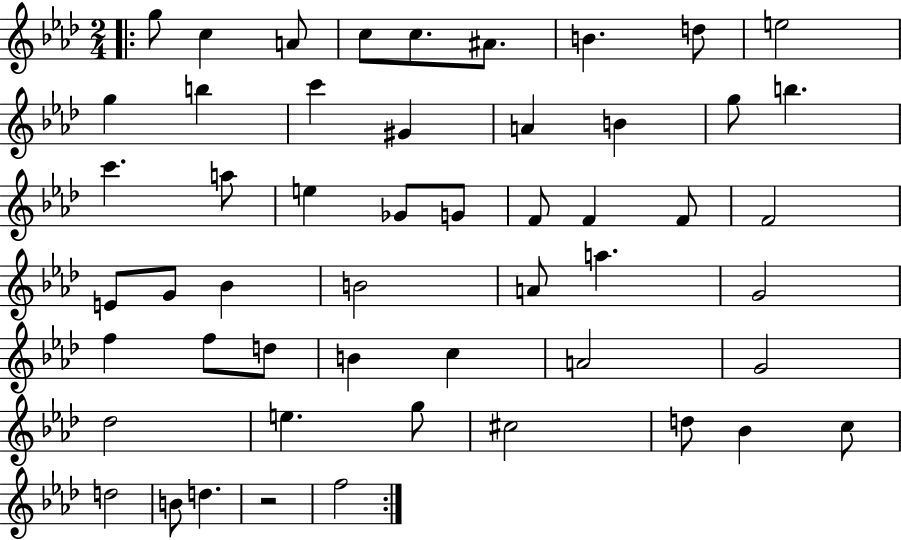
X:1
T:
M:2/4
L:1/8
K:Ab
|: g c2 =A | c c3/2 ^A3/2 | =B3 =d | =e4 |
g2 =b2 | c'2 ^G2 | =A2 =B2 | g =b3 |
c'3 =a | =e2 _G =G | F F2 F | F4 |
=E G B2 | =B4 | =A =a3 | G4 |
f2 f =d | =B2 c2 | =A4 | G4 |
d4 | =e3 g | ^c4 | =d B2 c |
=d4 | =B =d3 | z4 | f4 :|